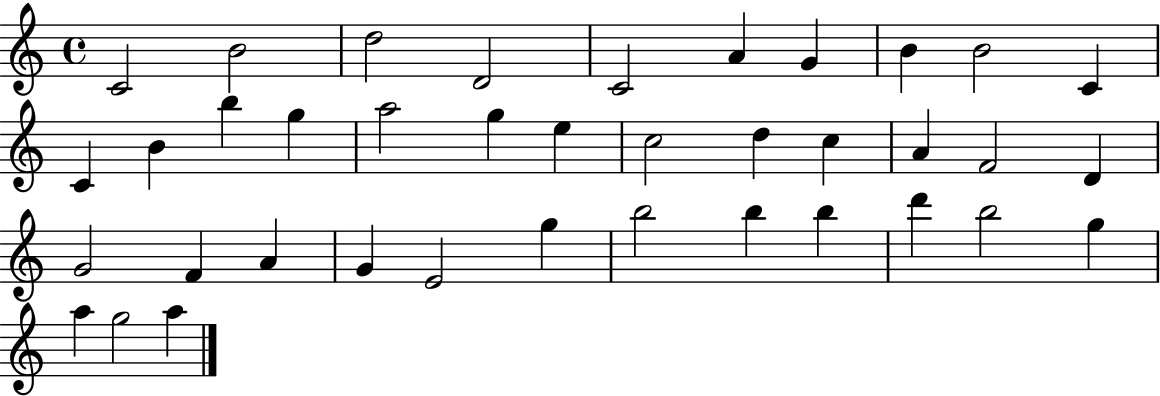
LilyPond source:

{
  \clef treble
  \time 4/4
  \defaultTimeSignature
  \key c \major
  c'2 b'2 | d''2 d'2 | c'2 a'4 g'4 | b'4 b'2 c'4 | \break c'4 b'4 b''4 g''4 | a''2 g''4 e''4 | c''2 d''4 c''4 | a'4 f'2 d'4 | \break g'2 f'4 a'4 | g'4 e'2 g''4 | b''2 b''4 b''4 | d'''4 b''2 g''4 | \break a''4 g''2 a''4 | \bar "|."
}